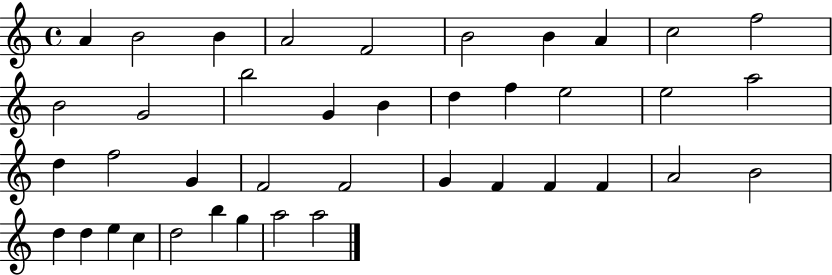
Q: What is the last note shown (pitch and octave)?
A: A5